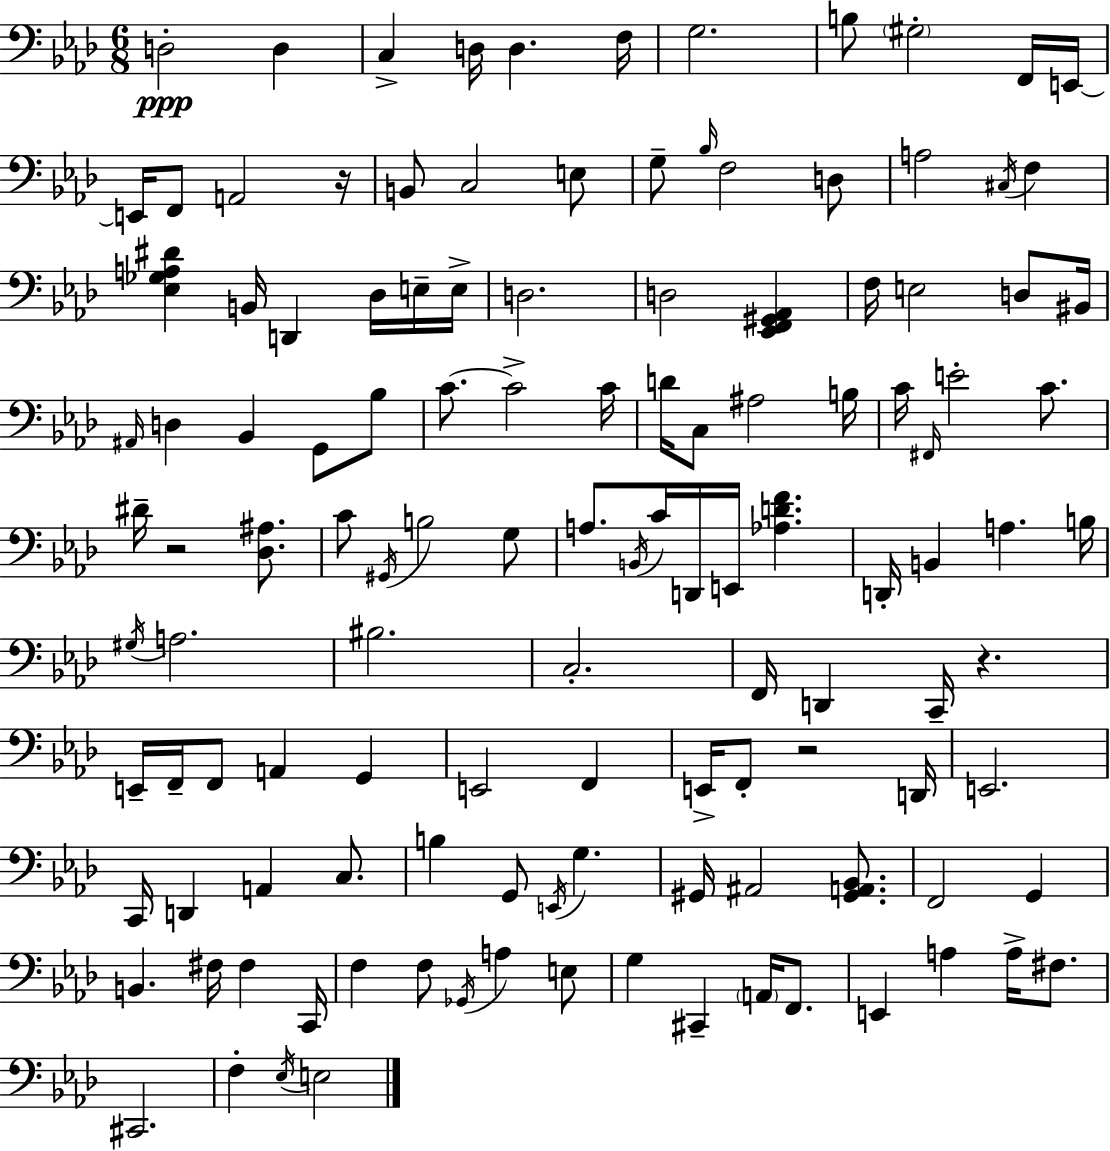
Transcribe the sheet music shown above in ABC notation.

X:1
T:
M:6/8
L:1/8
K:Fm clef=bass
!ppp!.=D,4 =D,2 | !accent!C,2 =D,/2 =D,3 F,/2 | G,6 | =B, .^G,4 F,,/2 =E,,/2- |
=E,,/2 F,, =A,,4 z/2 | =B,, C,4 =E, | !tenuto!G, {B,/2} F,4 =D, | =A,4 {/^C,/2} F,2 |
[E,_G,=A,^D]2 =B,,/2 =D,,2 _D,/2 !tenuto!=E,/2 !accent!=E,/2 | =D,6 | =D,4 [E,,F,,^G,,A,,]2 | F,/2 =E,4 =D, ^B,,/2 |
{^A,,/2} =D,2 B,,2 G,, B, | C3/2- !accent!C4 C/2 | =D/2 C, ^A,4 =B,/2 | C/2 {^F,,/2} .=E4 C3/2 |
!tenuto!^D/2 z4 [_D,^A,]3/2 | C {/^G,,/2} =B,4 =G, | =A,3/2 {/=B,,/2} C/2 =D,,/2 =E,,/2 [_A,=DF]3 | .=D,,/2 =B,,2 =A,3 =B,/2 |
{/^G,/2} =A,6 | ^B,6 | .C,6 | F,,/2 =D,,2 !tenuto!C,,/2 z3 |
!tenuto!=E,,/2 !tenuto!F,,/2 F,, =A,,2 G,,2 | =E,,4 F,,2 | !accent!=E,,/2 .F,, z4 =D,,/2 | =E,,6 |
C,,/2 =D,,2 =A,,2 C,3/2 | =B,2 G,, {/=E,,/2} G,3 | ^G,,/2 ^A,,4 [^G,,=A,,B,,]3/2 | F,,4 G,,2 |
=B,,3 ^F,/2 ^F,2 C,,/2 | F,2 F, {/_G,,/2} =A,2 =E, | G,2 !tenuto!^C,,2 =A,,/2 F,,3/2 | =E,,2 =A,2 !accent!=A,/2 ^F,3/2 |
^C,,6 | .F,2 {/E,/2} =E,4 |]